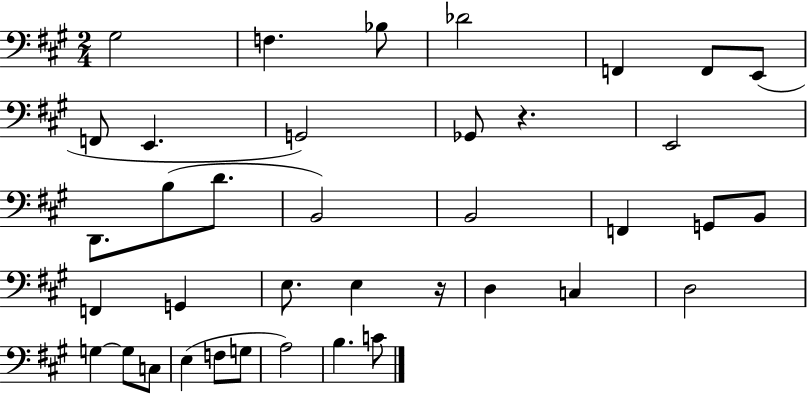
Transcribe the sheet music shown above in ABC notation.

X:1
T:
M:2/4
L:1/8
K:A clef=bass
G,4 | =F,3 _B, | _D4 | =F,,2 =F,, (E,, |
=F,, E,,3 | =G,,4) | _G,, z3 | E,,4 |
D,,3/2 (B, D3/2 | B,,4) | B,,4 | =F,,2 =G,, B,, |
=F,,2 =G,,2 | E,3/2 E,2 z/2 | D,2 =C,2 | D,4 |
=G,2- =G, =C, | (E,2 =F, =G, | A,4) | B,3 =C |]